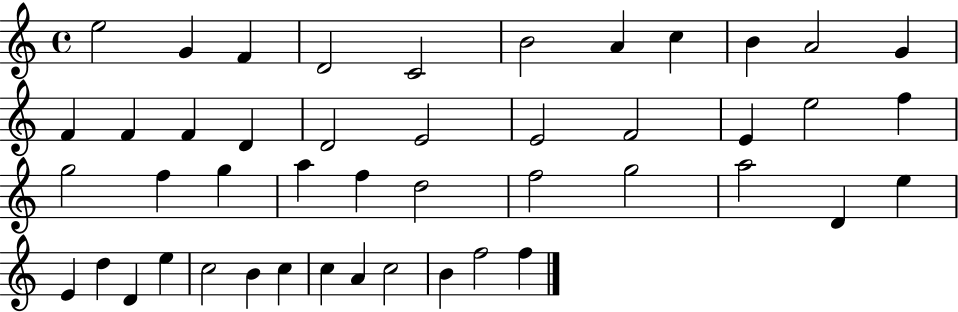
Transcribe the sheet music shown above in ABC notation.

X:1
T:
M:C
L:1/8
K:C
e4 G2 F2 | D4 C4 | B4 A2 c2 | B2 A4 G2 |
F2 F2 F2 D2 | D4 E4 | E4 F4 | E2 e4 f2 |
g4 f2 g2 | a2 f2 d4 | f4 g4 | a4 D2 e2 |
E2 d2 D2 e2 | c4 B2 c2 | c2 A2 c4 | B2 f4 f2 |]